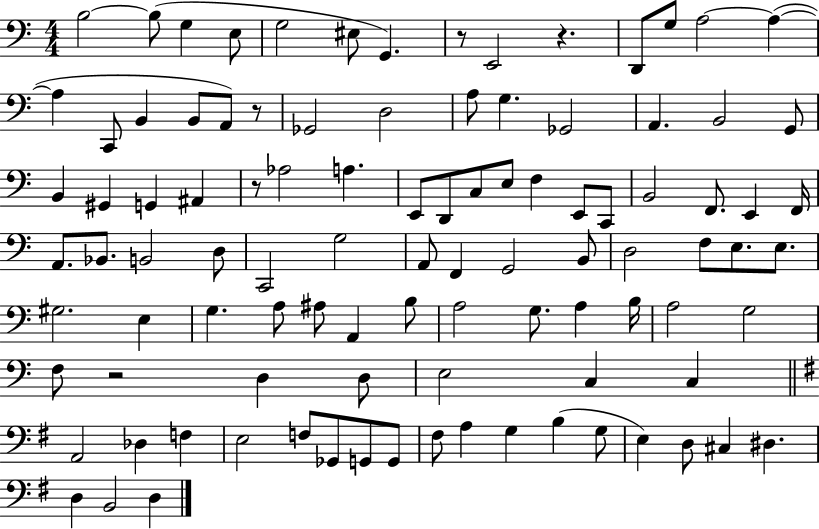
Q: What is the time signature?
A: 4/4